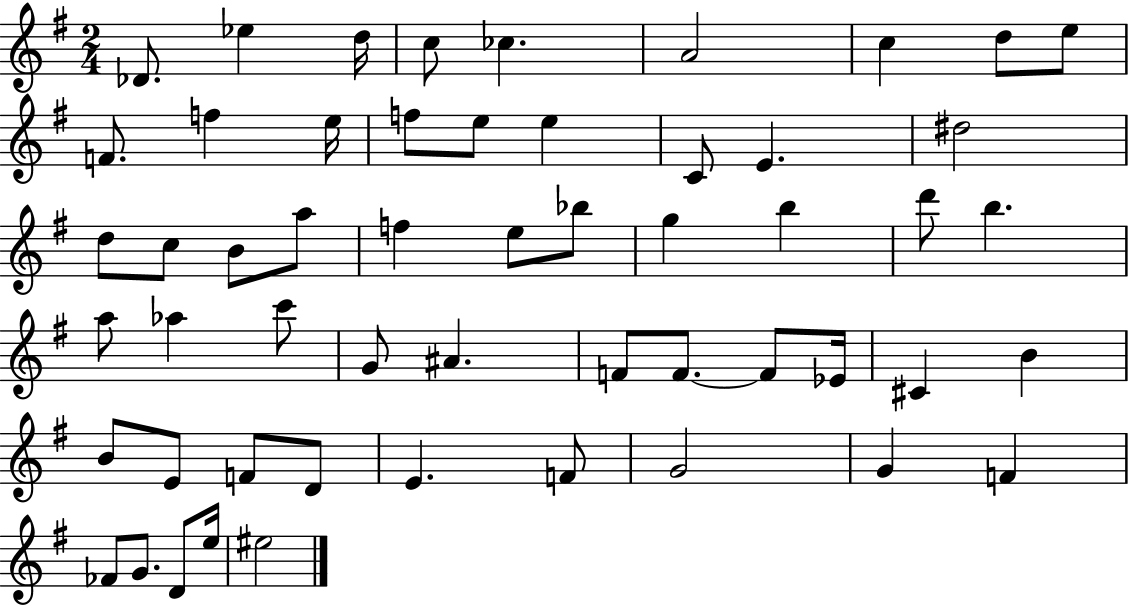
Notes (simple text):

Db4/e. Eb5/q D5/s C5/e Cb5/q. A4/h C5/q D5/e E5/e F4/e. F5/q E5/s F5/e E5/e E5/q C4/e E4/q. D#5/h D5/e C5/e B4/e A5/e F5/q E5/e Bb5/e G5/q B5/q D6/e B5/q. A5/e Ab5/q C6/e G4/e A#4/q. F4/e F4/e. F4/e Eb4/s C#4/q B4/q B4/e E4/e F4/e D4/e E4/q. F4/e G4/h G4/q F4/q Fb4/e G4/e. D4/e E5/s E#5/h